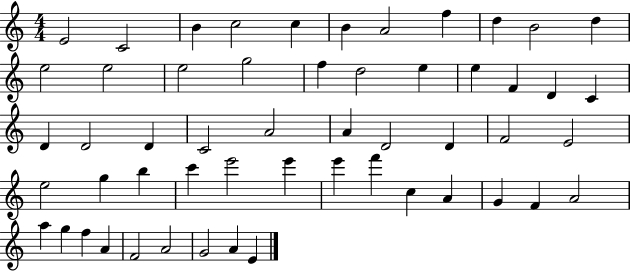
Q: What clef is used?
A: treble